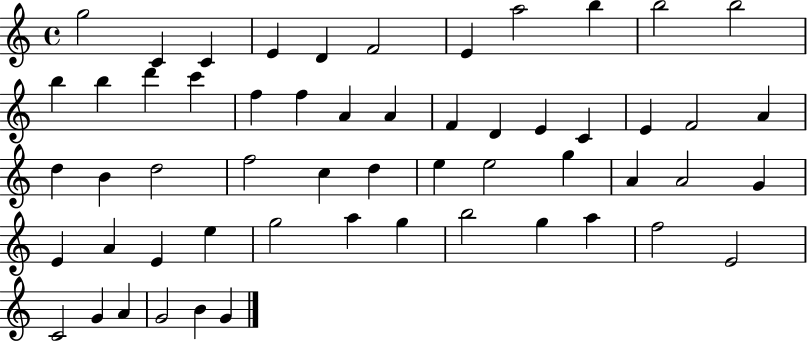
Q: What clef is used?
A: treble